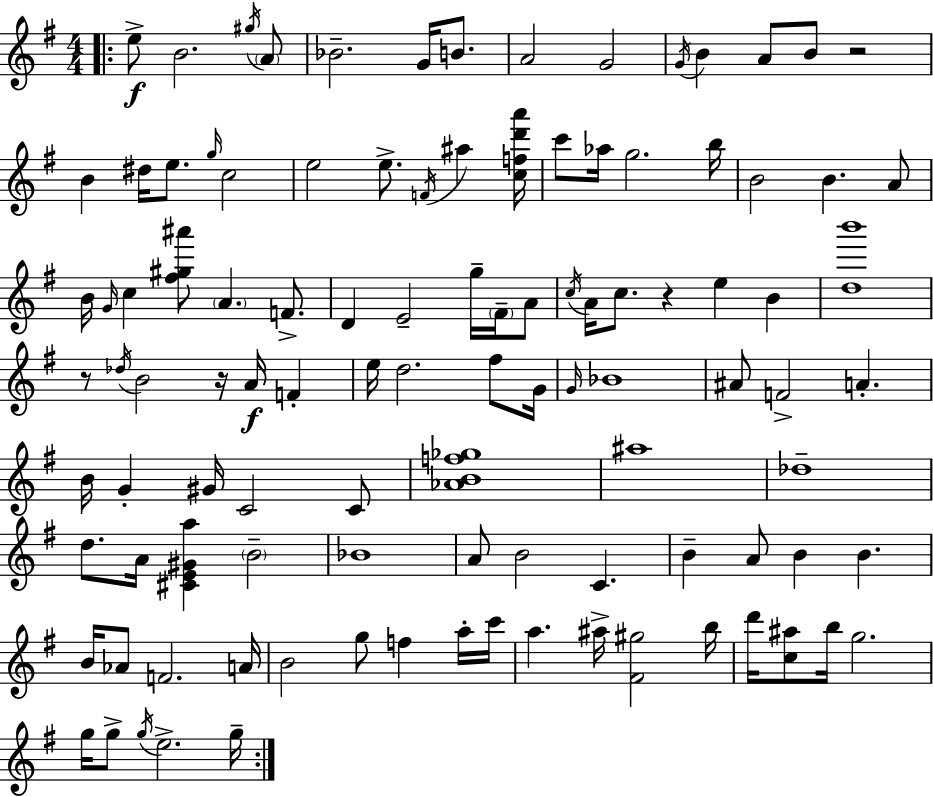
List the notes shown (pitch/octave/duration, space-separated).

E5/e B4/h. {G#5/s} A4/e Bb4/h. G4/s B4/e. A4/h G4/h {G4/s} B4/q A4/e B4/e R/h B4/q D#5/s E5/e. {G5/s} C5/h E5/h E5/e. {F4/s} A#5/q [C5,F5,D6,A6]/s C6/e Ab5/s G5/h. B5/s B4/h B4/q. A4/e B4/s {G4/s} C5/q [F#5,G#5,A#6]/e A4/q. F4/e. D4/q E4/h G5/s F#4/s A4/e {C5/s} A4/s C5/e. R/q E5/q B4/q [D5,B6]/w R/e {Db5/s} B4/h R/s A4/s F4/q E5/s D5/h. F#5/e G4/s {G4/s} Bb4/w A#4/e F4/h A4/q. B4/s G4/q G#4/s C4/h C4/e [Ab4,B4,F5,Gb5]/w A#5/w Db5/w D5/e. A4/s [C#4,E4,G#4,A5]/q B4/h Bb4/w A4/e B4/h C4/q. B4/q A4/e B4/q B4/q. B4/s Ab4/e F4/h. A4/s B4/h G5/e F5/q A5/s C6/s A5/q. A#5/s [F#4,G#5]/h B5/s D6/s [C5,A#5]/e B5/s G5/h. G5/s G5/e {G5/s} E5/h. G5/s